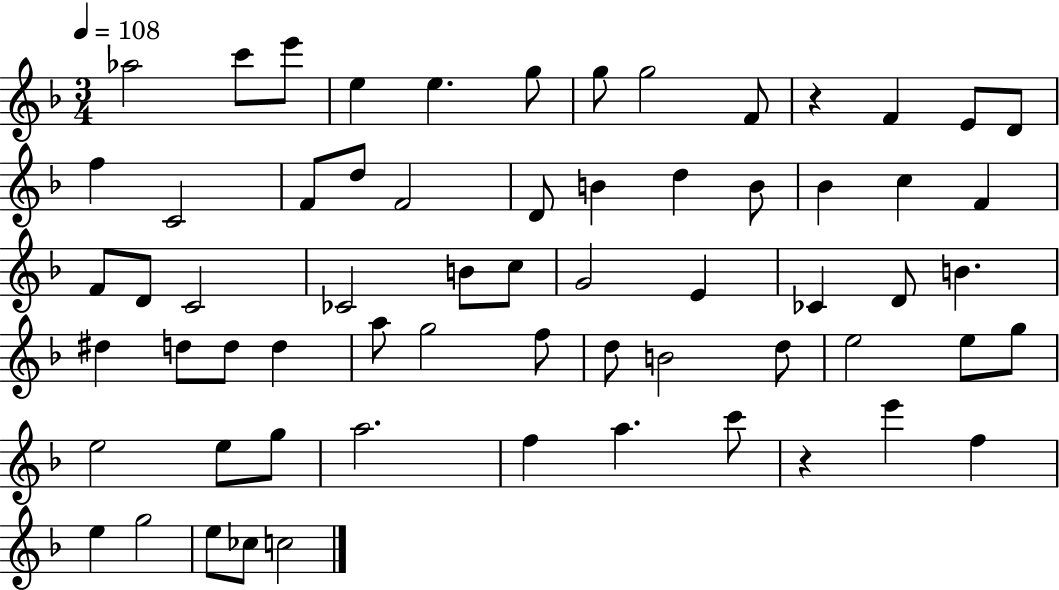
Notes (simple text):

Ab5/h C6/e E6/e E5/q E5/q. G5/e G5/e G5/h F4/e R/q F4/q E4/e D4/e F5/q C4/h F4/e D5/e F4/h D4/e B4/q D5/q B4/e Bb4/q C5/q F4/q F4/e D4/e C4/h Cb4/h B4/e C5/e G4/h E4/q Cb4/q D4/e B4/q. D#5/q D5/e D5/e D5/q A5/e G5/h F5/e D5/e B4/h D5/e E5/h E5/e G5/e E5/h E5/e G5/e A5/h. F5/q A5/q. C6/e R/q E6/q F5/q E5/q G5/h E5/e Cb5/e C5/h